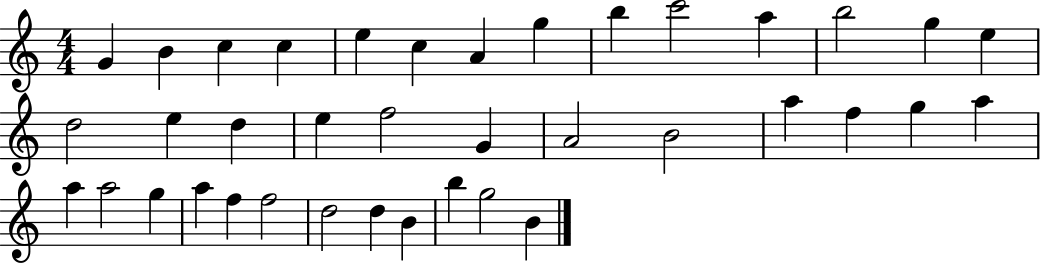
G4/q B4/q C5/q C5/q E5/q C5/q A4/q G5/q B5/q C6/h A5/q B5/h G5/q E5/q D5/h E5/q D5/q E5/q F5/h G4/q A4/h B4/h A5/q F5/q G5/q A5/q A5/q A5/h G5/q A5/q F5/q F5/h D5/h D5/q B4/q B5/q G5/h B4/q